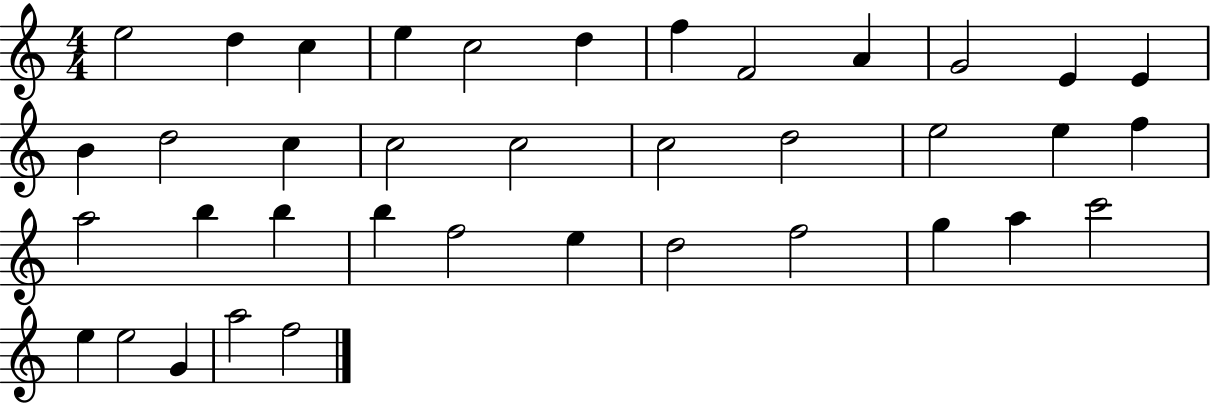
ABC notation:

X:1
T:
M:4/4
L:1/8
K:C
e4 d2 c2 | e2 c4 d2 | f2 F4 A2 | G4 E2 E2 |
B2 d4 c2 | c4 c4 | c4 d4 | e4 e2 f2 |
a4 b2 b2 | b2 f4 e2 | d4 f4 | g2 a2 c'4 |
e2 e4 G2 | a4 f4 |]